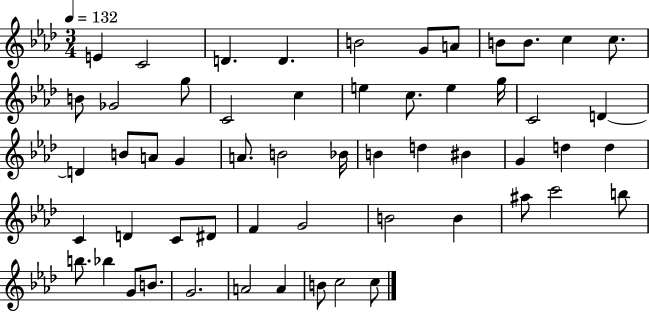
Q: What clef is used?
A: treble